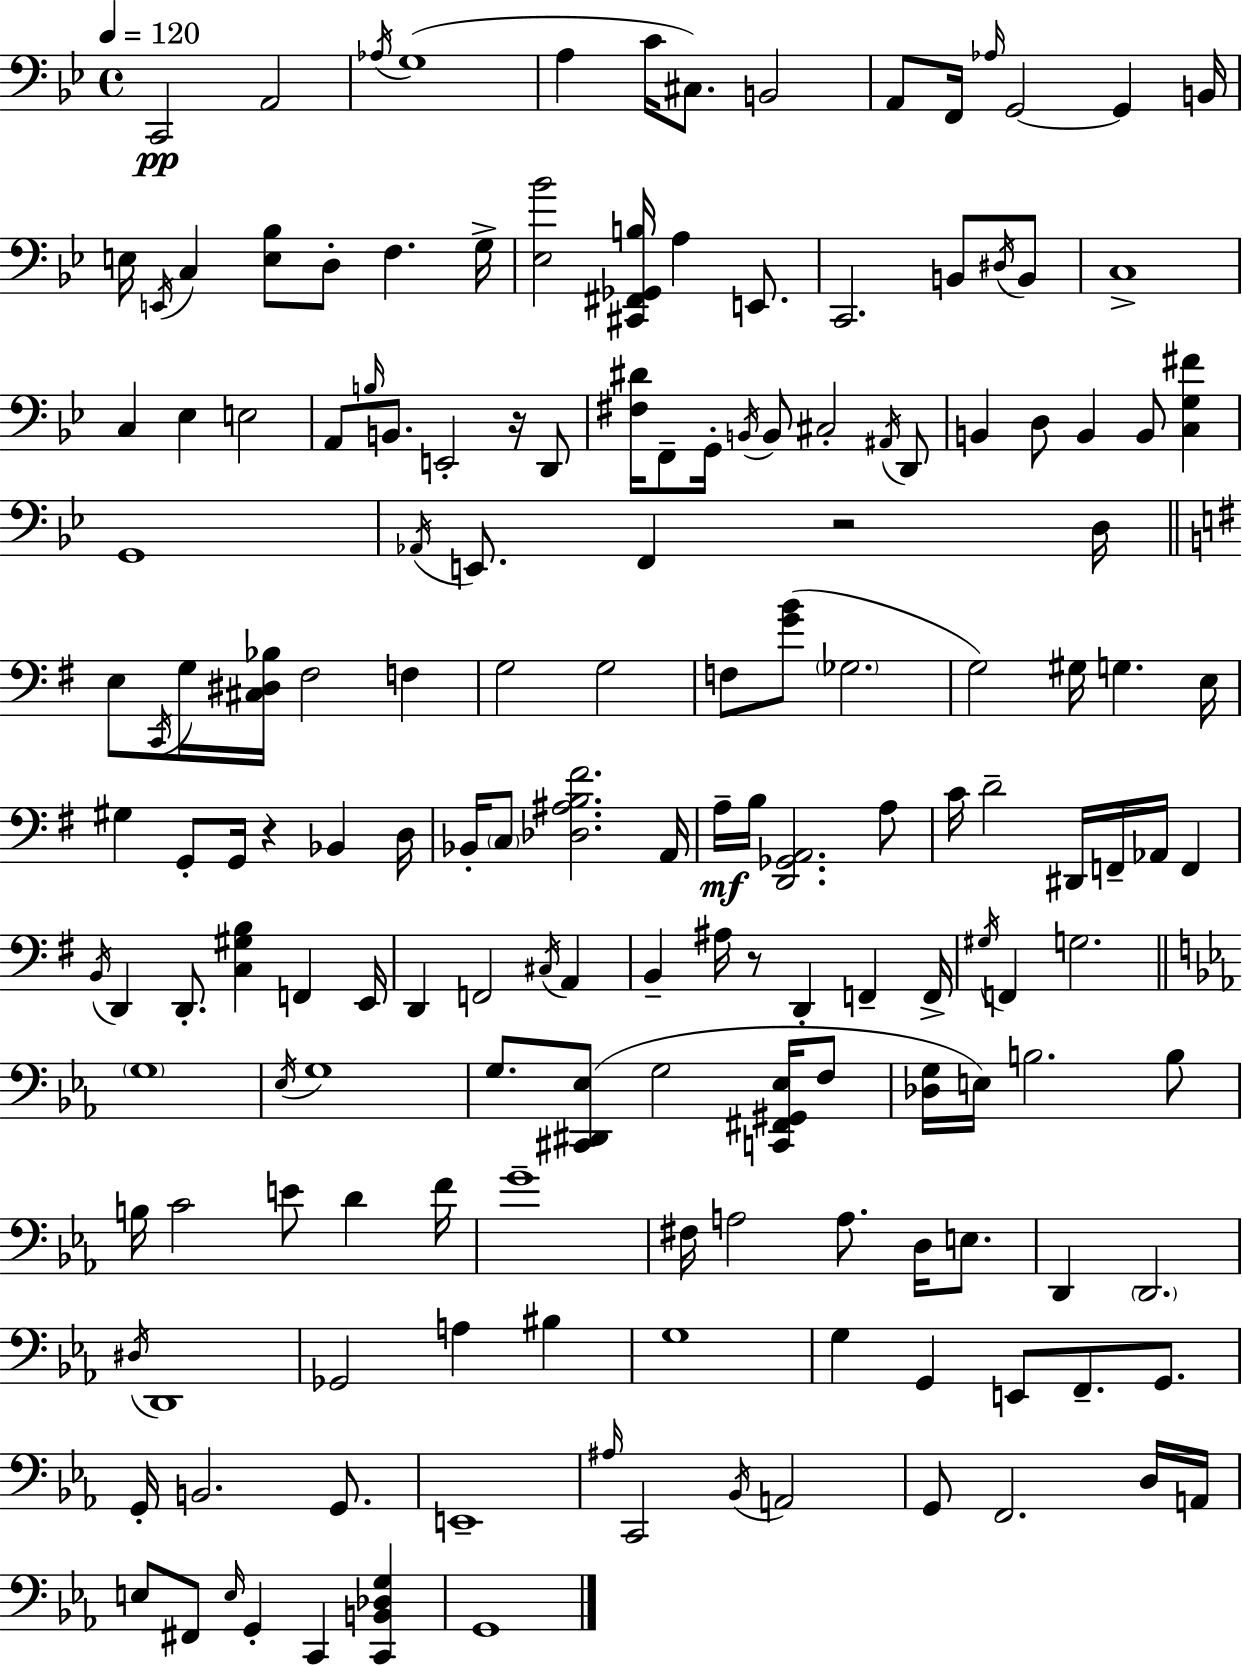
C2/h A2/h {Ab3/s} G3/w A3/q C4/s C#3/e. B2/h A2/e F2/s {Ab3/s} G2/h G2/q B2/s E3/s {E2/s} C3/q [E3,Bb3]/e D3/e F3/q. G3/s [Eb3,Bb4]/h [C#2,F#2,Gb2,B3]/s A3/q E2/e. C2/h. B2/e {D#3/s} B2/e C3/w C3/q Eb3/q E3/h A2/e {B3/s} B2/e. E2/h R/s D2/e [F#3,D#4]/s F2/e G2/s {B2/s} B2/e C#3/h {A#2/s} D2/e B2/q D3/e B2/q B2/e [C3,G3,F#4]/q G2/w {Ab2/s} E2/e. F2/q R/h D3/s E3/e {C2/s} G3/s [C#3,D#3,Bb3]/s F#3/h F3/q G3/h G3/h F3/e [G4,B4]/e Gb3/h. G3/h G#3/s G3/q. E3/s G#3/q G2/e G2/s R/q Bb2/q D3/s Bb2/s C3/e [Db3,A#3,B3,F#4]/h. A2/s A3/s B3/s [D2,Gb2,A2]/h. A3/e C4/s D4/h D#2/s F2/s Ab2/s F2/q {B2/s} D2/q D2/e. [C3,G#3,B3]/q F2/q E2/s D2/q F2/h {C#3/s} A2/q B2/q A#3/s R/e D2/q F2/q F2/s {G#3/s} F2/q G3/h. G3/w {Eb3/s} G3/w G3/e. [C#2,D#2,Eb3]/e G3/h [C2,F#2,G#2,Eb3]/s F3/e [Db3,G3]/s E3/s B3/h. B3/e B3/s C4/h E4/e D4/q F4/s G4/w F#3/s A3/h A3/e. D3/s E3/e. D2/q D2/h. {D#3/s} D2/w Gb2/h A3/q B#3/q G3/w G3/q G2/q E2/e F2/e. G2/e. G2/s B2/h. G2/e. E2/w {A#3/s} C2/h {Bb2/s} A2/h G2/e F2/h. D3/s A2/s E3/e F#2/e {E3/s} G2/q C2/q [C2,B2,Db3,G3]/q G2/w